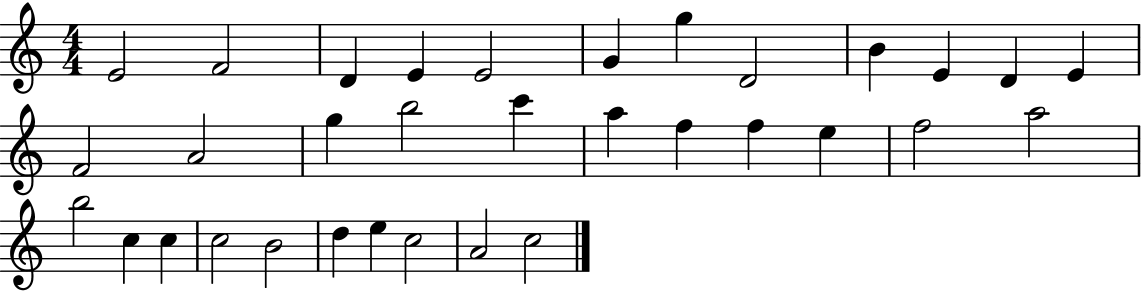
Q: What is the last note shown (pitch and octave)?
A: C5